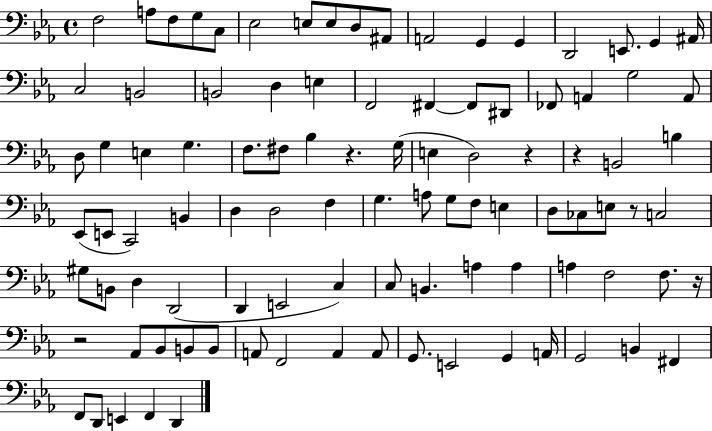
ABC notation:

X:1
T:
M:C
L:1/8
K:Eb clef=bass
F,4 =A, F, G, C, | E,4 =E, =E, D, ^A,, | =A,,4 G,,2 G,,2 | D,,4 =E,,3/2 G,,2 ^A,,/2 |
C,4 =B,,4 | =B,,4 D,2 =E,2 | F,,4 ^F,,2- ^F,, ^D,, | _F,, =A,,2 G,4 =A,, |
D, G,2 =E,2 G,3 | F,3/2 ^F, B,2 z3 (G,/2 | =E,2 D,4) z2 | z2 =B,,4 =B,2 |
(E,, =E,, C,,4) =B,,2 | D,2 D,4 F,2 | G,3 =A, G, F, =E,2 | D, _C, =E, z =C,4 |
^G, =B,, D,2 (D,,4 | D,,2 =E,,4 C,2) | C, =B,,3 =A,2 =A,2 | =A,2 F,4 F,3/2 z/2 |
z4 A,, B,, =B,, =B,, | =A,, F,,4 =A,,2 =A,, | G,,3/2 =E,,4 G,,2 =A,,/2 | G,,4 =B,,2 ^F,,2 |
F,, D,, =E,,2 F,,2 D,,2 |]